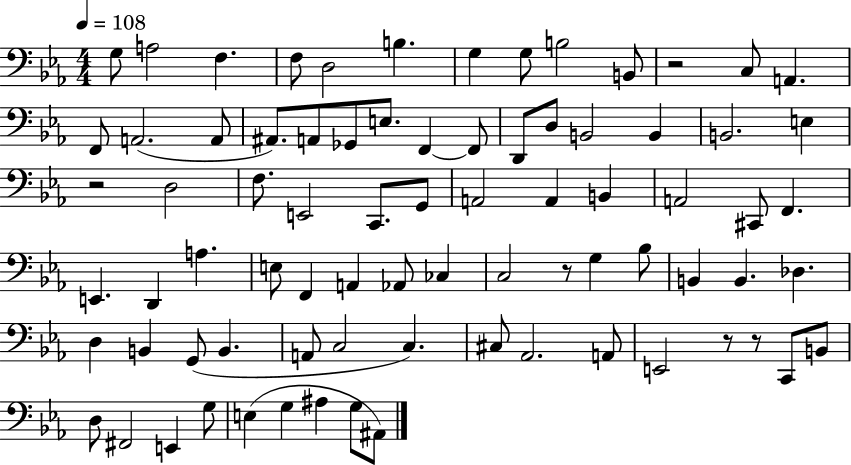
{
  \clef bass
  \numericTimeSignature
  \time 4/4
  \key ees \major
  \tempo 4 = 108
  g8 a2 f4. | f8 d2 b4. | g4 g8 b2 b,8 | r2 c8 a,4. | \break f,8 a,2.( a,8 | ais,8.) a,8 ges,8 e8. f,4~ f,8 | d,8 d8 b,2 b,4 | b,2. e4 | \break r2 d2 | f8. e,2 c,8. g,8 | a,2 a,4 b,4 | a,2 cis,8 f,4. | \break e,4. d,4 a4. | e8 f,4 a,4 aes,8 ces4 | c2 r8 g4 bes8 | b,4 b,4. des4. | \break d4 b,4 g,8( b,4. | a,8 c2 c4.) | cis8 aes,2. a,8 | e,2 r8 r8 c,8 b,8 | \break d8 fis,2 e,4 g8 | e4( g4 ais4 g8 ais,8) | \bar "|."
}